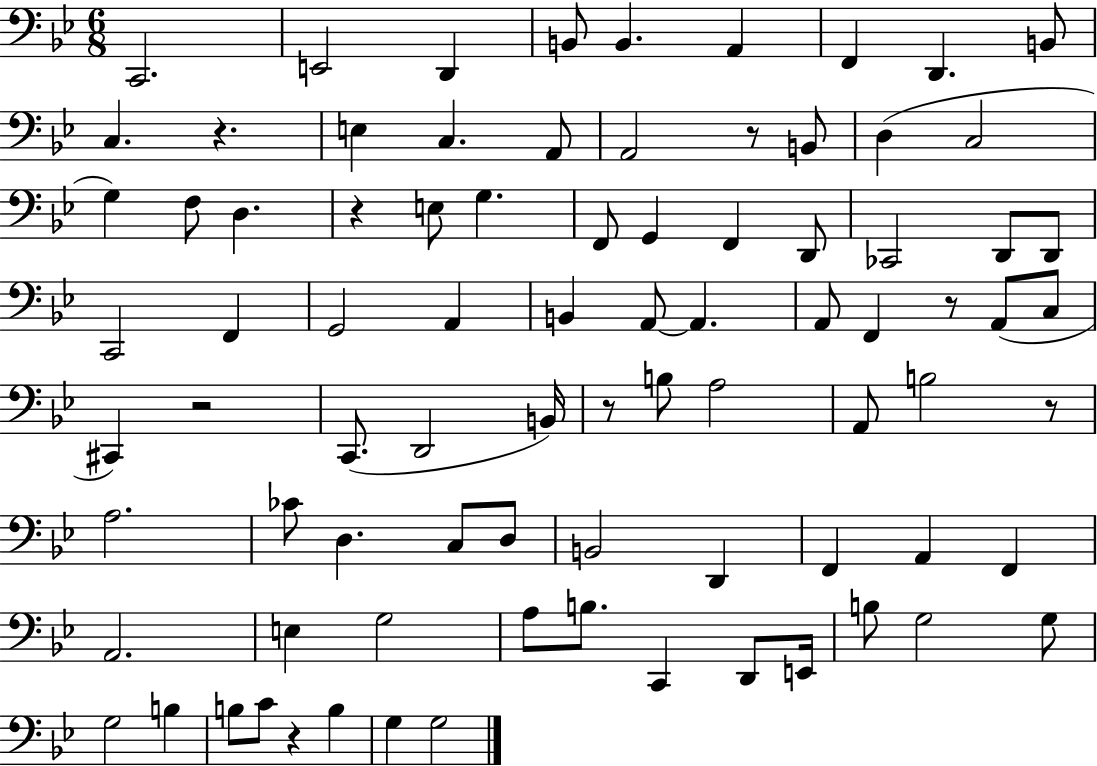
X:1
T:
M:6/8
L:1/8
K:Bb clef=bass
C,,6 | =E,,4 D,,2 | =B,, =B,,3 A,,2 | F,,2 D,,3 =B,, |
C,3 z3 | =E,2 C,3 A,, | A,,4 z =B,, | (D,2 C,4 |
G,2) F, D,3 | z2 =E, G,3 | F,, G,,2 F,,2 D,, | _C,,4 D,, D,, |
C,,4 F,,2 | G,,4 A,,2 | =B,,2 A,,- A,,3 | A,, F,,2 z (A,, C, |
^C,,2) z4 | (C,,3/2 D,,4 =B,,/2) | z =B, A,4 | A,, =B,4 z |
A,6 | _C D,3 =C, D, | =B,,4 D,,2 | F,,2 A,,2 F,,2 |
A,,6 | =E,2 G,4 | A, =B,3/2 C,,2 D,, =E,,/2 | =B, G,4 G, |
G,4 =B,2 | =B, C z2 =B,2 | G,2 G,4 |]